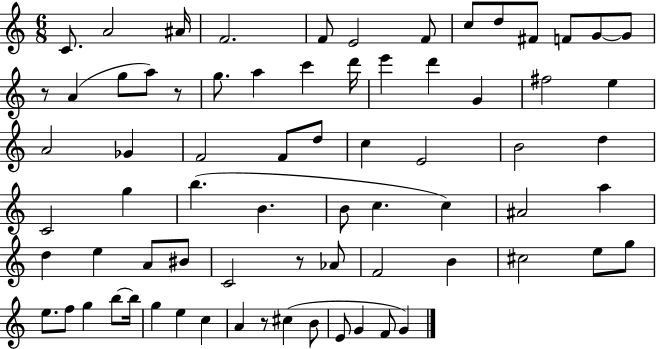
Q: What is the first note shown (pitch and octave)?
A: C4